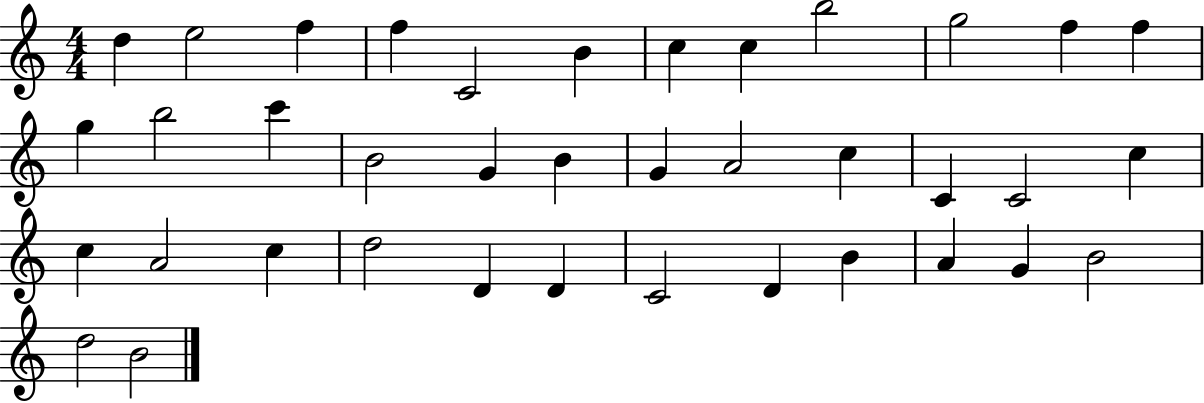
{
  \clef treble
  \numericTimeSignature
  \time 4/4
  \key c \major
  d''4 e''2 f''4 | f''4 c'2 b'4 | c''4 c''4 b''2 | g''2 f''4 f''4 | \break g''4 b''2 c'''4 | b'2 g'4 b'4 | g'4 a'2 c''4 | c'4 c'2 c''4 | \break c''4 a'2 c''4 | d''2 d'4 d'4 | c'2 d'4 b'4 | a'4 g'4 b'2 | \break d''2 b'2 | \bar "|."
}